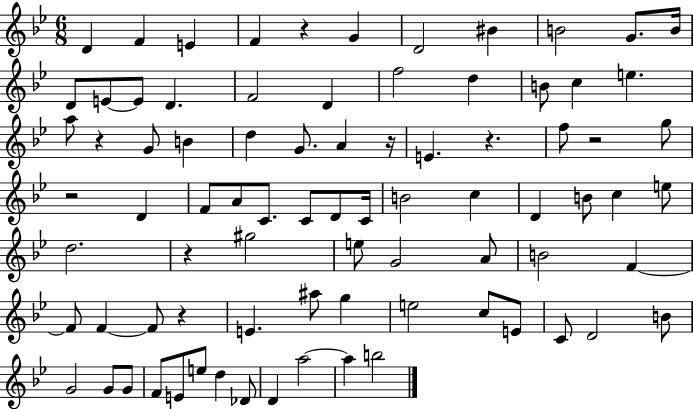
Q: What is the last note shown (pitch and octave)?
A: B5